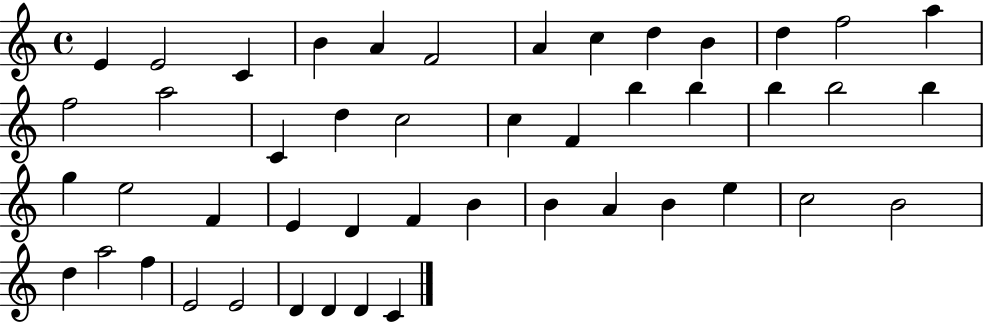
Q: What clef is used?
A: treble